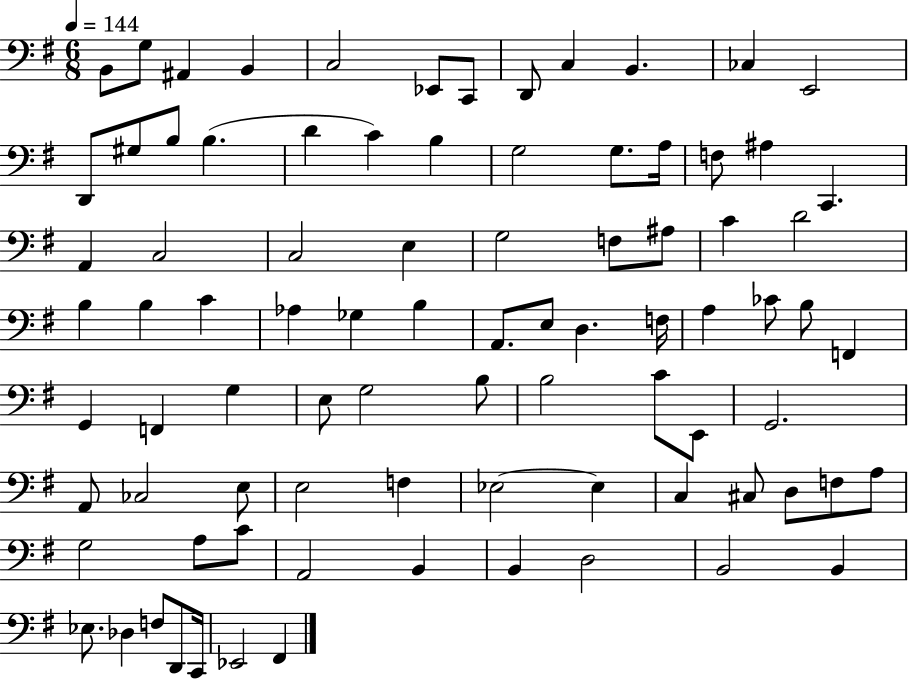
X:1
T:
M:6/8
L:1/8
Q:1/4=144
K:G clef=bass
B,, G, ^A,,2 B,,2 | C,4 _E,, C,, | D,, C,2 B,,3 | _C,2 E,,4 |
D,, ^G, B, (B,3 | D2 C2) B,2 | G,4 G,3/2 A,/2 | =F, ^A,2 C,,3 |
A,,2 C,4 | C,4 E,2 | G,4 =F, ^A, | C2 D4 |
B,2 B,2 C2 | _A,2 _G,2 B,2 | A,,3/2 E, D,3 =F,/2 | A,2 _C B, =F,,2 |
G,,2 =F,,2 G,2 | E, G,4 B, | B,4 C E,, | G,,6 |
A,, _C,4 E, | E,4 =F,2 | _E,4- _E,2 | C,2 ^C, D, =F, A, |
G,4 A, C | A,,4 B,,2 | B,,2 D,4 | B,,4 B,,2 |
_E,3/2 _D,2 =F, =D,, C,,/2 | _E,,4 F,,2 |]